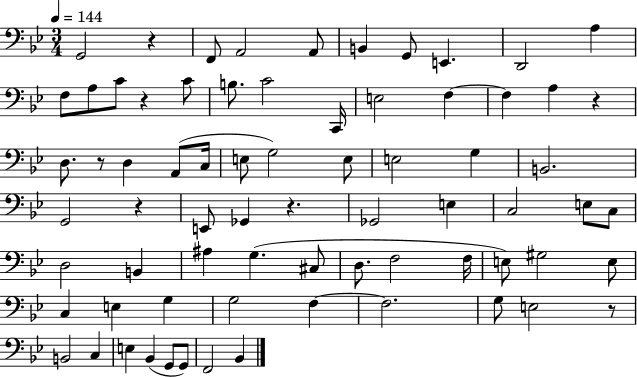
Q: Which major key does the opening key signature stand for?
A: Bb major